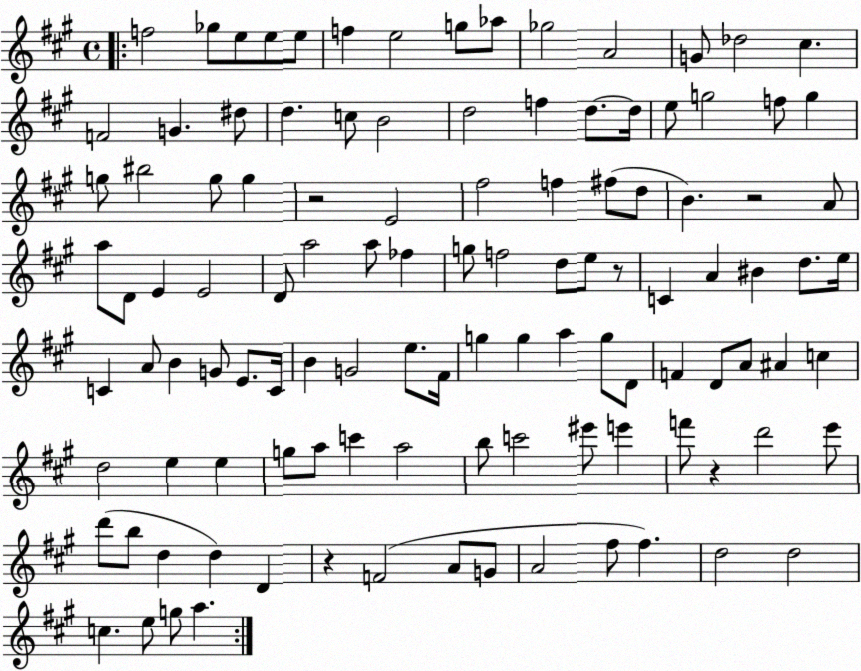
X:1
T:
M:C
L:1/8
K:A
|: =f4 _g e e e | =f2 e4 =g _a | _g4 A4 | =G _d4 c3 |
=F4 =G3 ^d | d3 =c B4 | d4 =f2 d3/2- d/2 | e =g4 =f =g2 |
=g ^b4 =g =g2 | z4 E4 | f4 =f2 (^f d | B3) z4 A |
a D E2 E4 | D a4 a _f2 | =g =f4 d e z | =C2 A2 ^B2 d3/2 e/2 |
=C2 A B2 =G E3/2 =C/2 | B2 =G4 e3/2 F/2 | =g2 =g2 a2 =g D | =F2 D A ^A2 =c2 |
d4 e2 e2 | =g a =c'2 a4 | b =c'4 ^e' =e'2 | =f' z2 d'4 e' |
(d' b d2 d2) D2 | z2 (=F4 A =G | A4 f f3) | d4 d4 |
=c3 e =g a3 :|